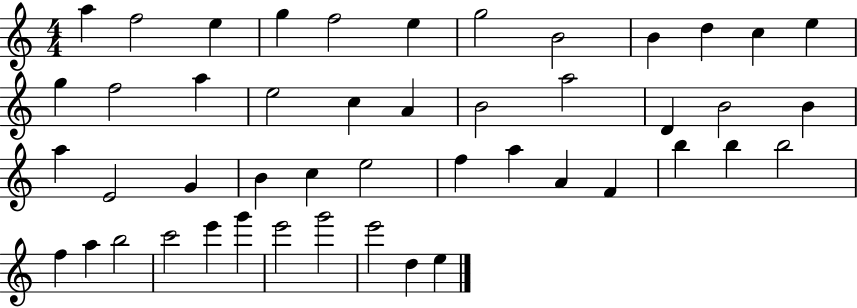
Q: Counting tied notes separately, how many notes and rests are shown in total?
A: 47